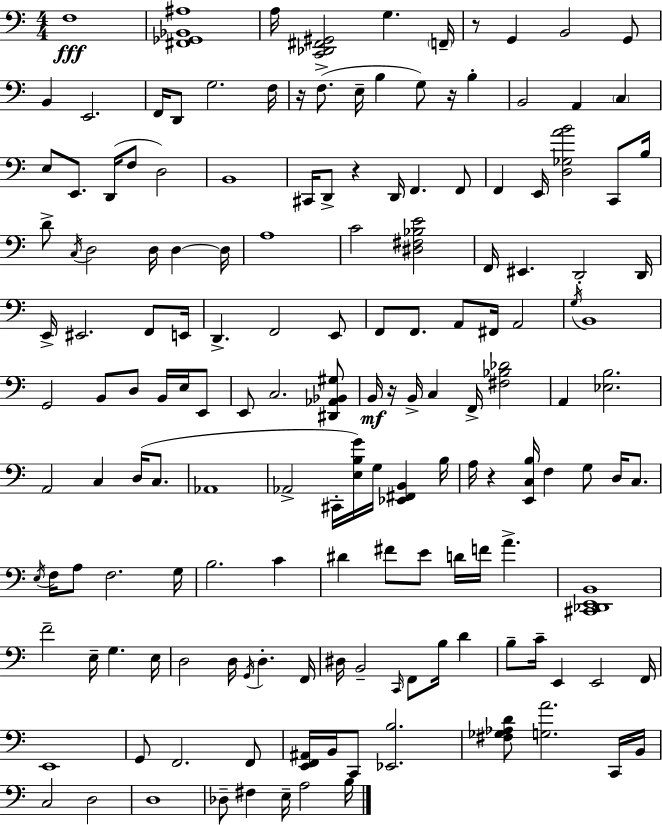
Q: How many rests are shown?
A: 6